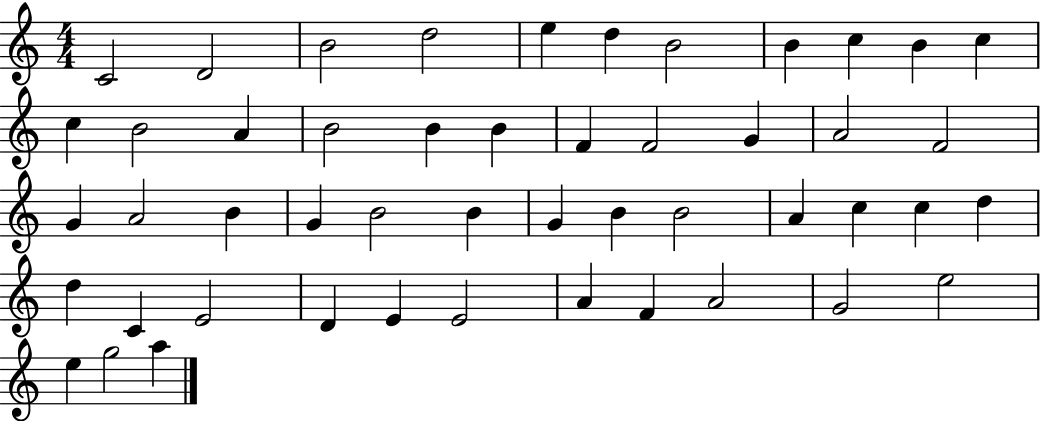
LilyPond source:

{
  \clef treble
  \numericTimeSignature
  \time 4/4
  \key c \major
  c'2 d'2 | b'2 d''2 | e''4 d''4 b'2 | b'4 c''4 b'4 c''4 | \break c''4 b'2 a'4 | b'2 b'4 b'4 | f'4 f'2 g'4 | a'2 f'2 | \break g'4 a'2 b'4 | g'4 b'2 b'4 | g'4 b'4 b'2 | a'4 c''4 c''4 d''4 | \break d''4 c'4 e'2 | d'4 e'4 e'2 | a'4 f'4 a'2 | g'2 e''2 | \break e''4 g''2 a''4 | \bar "|."
}